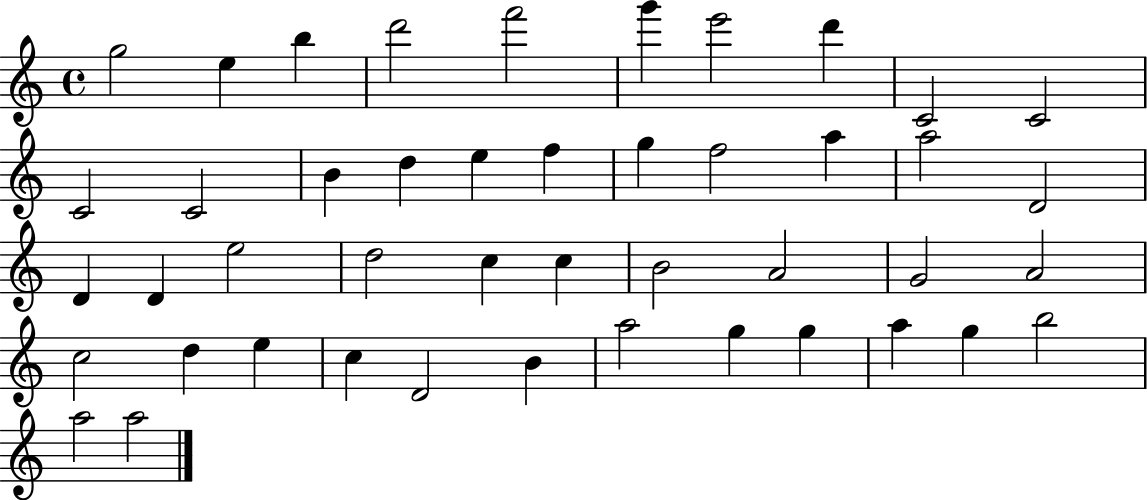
{
  \clef treble
  \time 4/4
  \defaultTimeSignature
  \key c \major
  g''2 e''4 b''4 | d'''2 f'''2 | g'''4 e'''2 d'''4 | c'2 c'2 | \break c'2 c'2 | b'4 d''4 e''4 f''4 | g''4 f''2 a''4 | a''2 d'2 | \break d'4 d'4 e''2 | d''2 c''4 c''4 | b'2 a'2 | g'2 a'2 | \break c''2 d''4 e''4 | c''4 d'2 b'4 | a''2 g''4 g''4 | a''4 g''4 b''2 | \break a''2 a''2 | \bar "|."
}